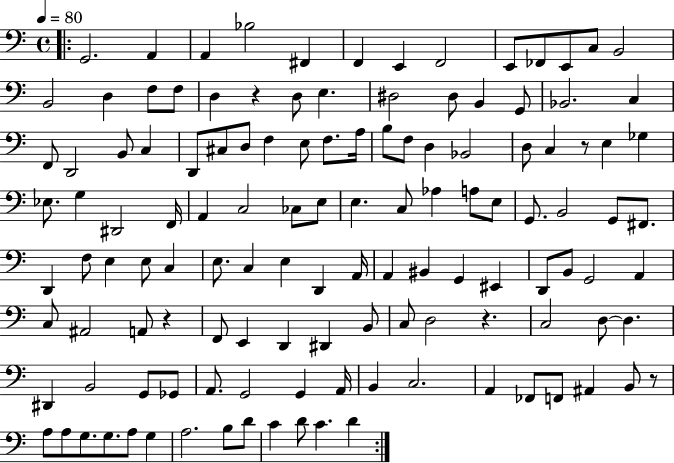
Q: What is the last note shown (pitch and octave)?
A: D4